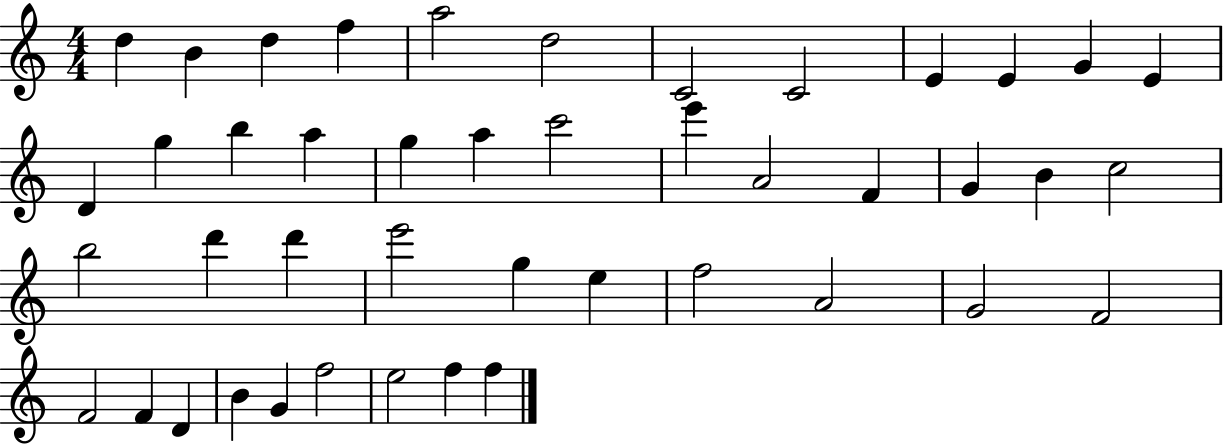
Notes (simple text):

D5/q B4/q D5/q F5/q A5/h D5/h C4/h C4/h E4/q E4/q G4/q E4/q D4/q G5/q B5/q A5/q G5/q A5/q C6/h E6/q A4/h F4/q G4/q B4/q C5/h B5/h D6/q D6/q E6/h G5/q E5/q F5/h A4/h G4/h F4/h F4/h F4/q D4/q B4/q G4/q F5/h E5/h F5/q F5/q